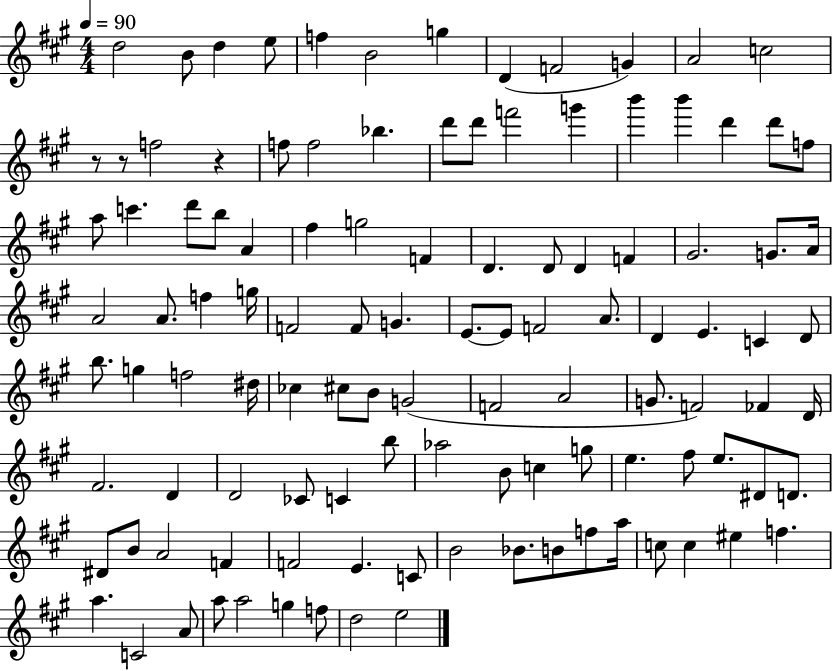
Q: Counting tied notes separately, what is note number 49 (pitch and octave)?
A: E4